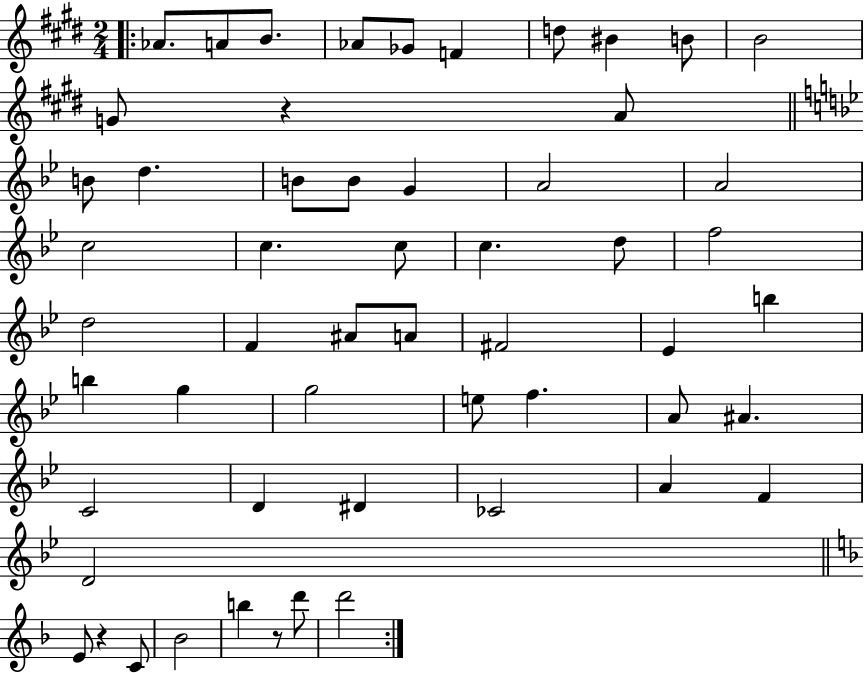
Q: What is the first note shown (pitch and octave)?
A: Ab4